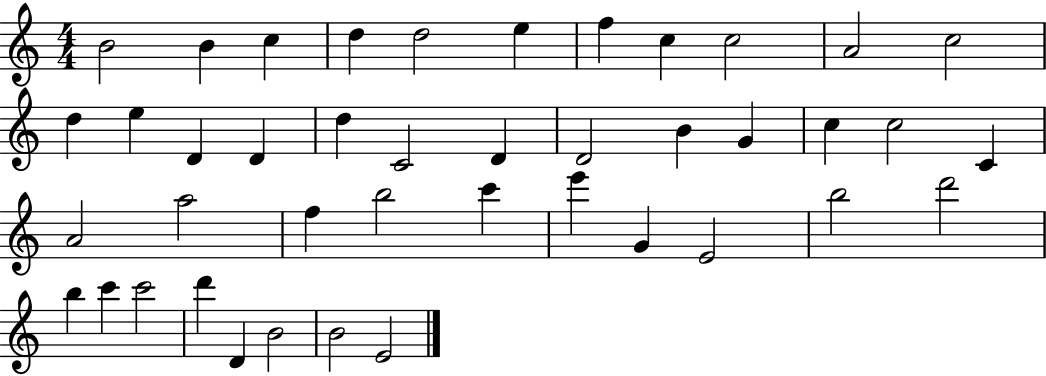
{
  \clef treble
  \numericTimeSignature
  \time 4/4
  \key c \major
  b'2 b'4 c''4 | d''4 d''2 e''4 | f''4 c''4 c''2 | a'2 c''2 | \break d''4 e''4 d'4 d'4 | d''4 c'2 d'4 | d'2 b'4 g'4 | c''4 c''2 c'4 | \break a'2 a''2 | f''4 b''2 c'''4 | e'''4 g'4 e'2 | b''2 d'''2 | \break b''4 c'''4 c'''2 | d'''4 d'4 b'2 | b'2 e'2 | \bar "|."
}